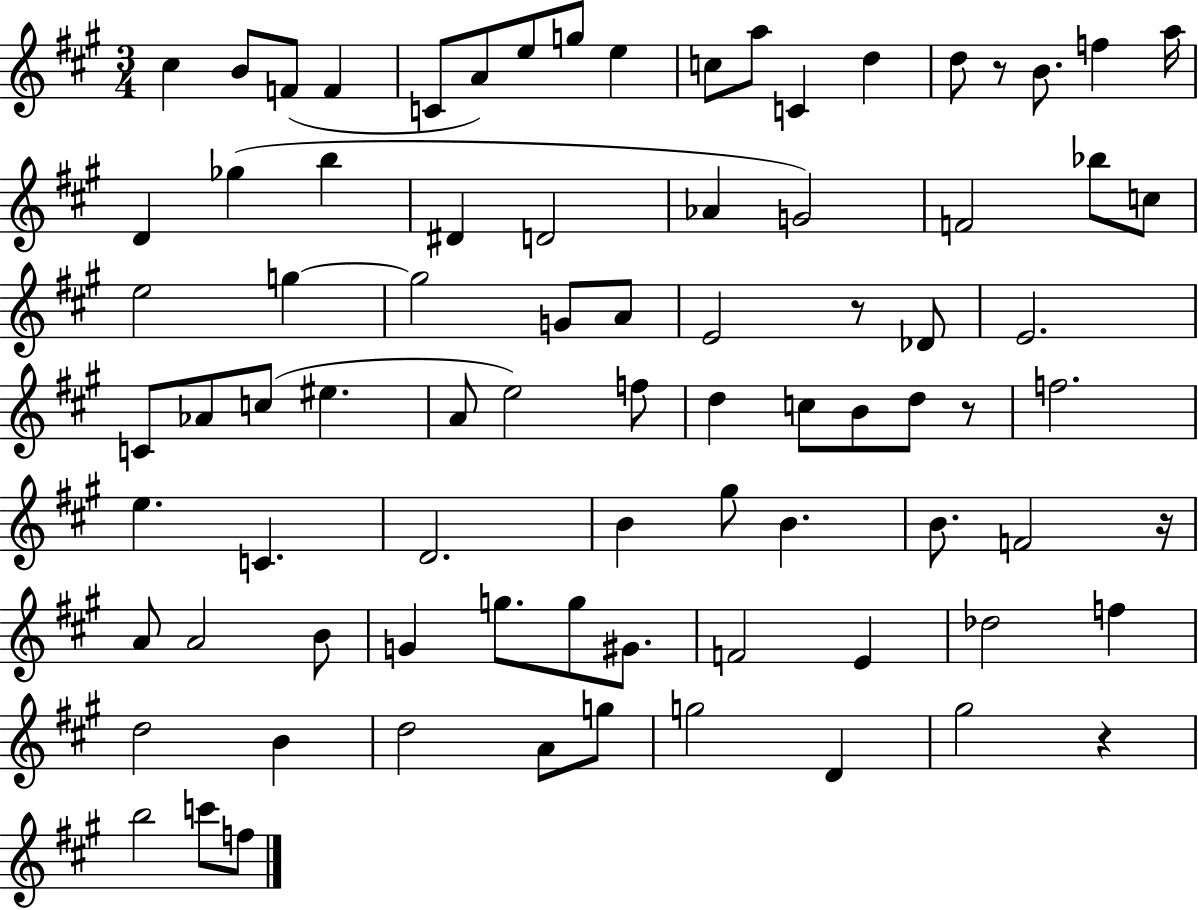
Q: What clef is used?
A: treble